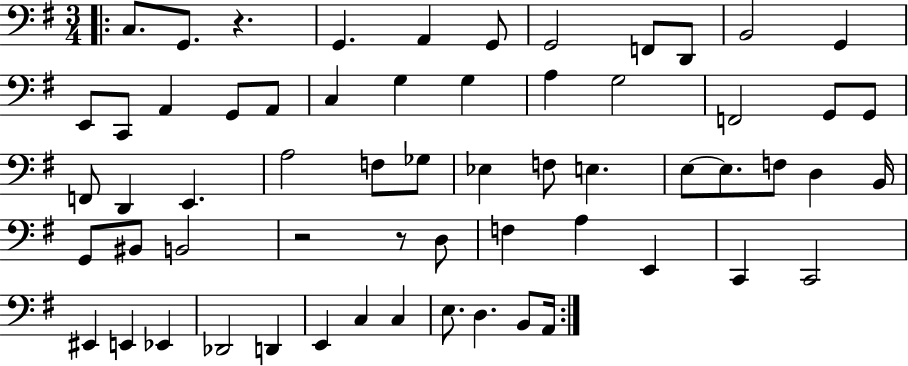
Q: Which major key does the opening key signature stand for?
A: G major